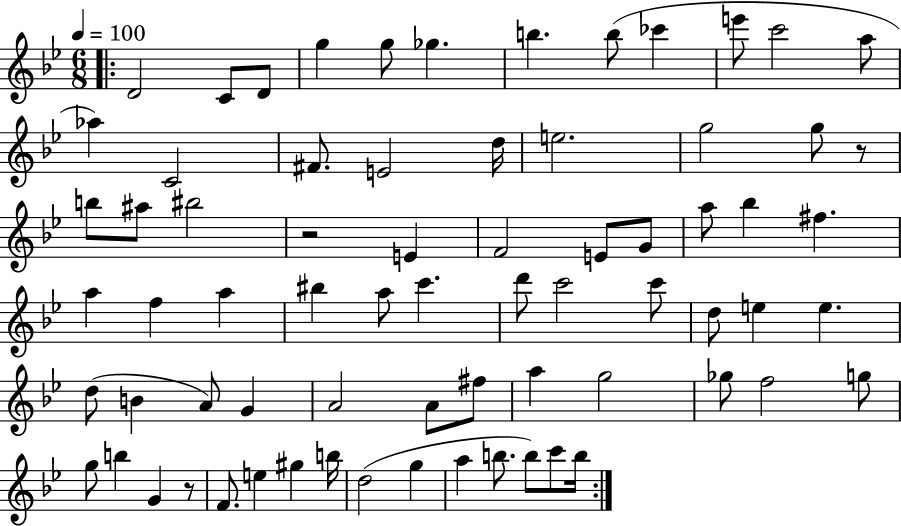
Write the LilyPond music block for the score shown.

{
  \clef treble
  \numericTimeSignature
  \time 6/8
  \key bes \major
  \tempo 4 = 100
  \repeat volta 2 { \bar ".|:" d'2 c'8 d'8 | g''4 g''8 ges''4. | b''4. b''8( ces'''4 | e'''8 c'''2 a''8 | \break aes''4) c'2 | fis'8. e'2 d''16 | e''2. | g''2 g''8 r8 | \break b''8 ais''8 bis''2 | r2 e'4 | f'2 e'8 g'8 | a''8 bes''4 fis''4. | \break a''4 f''4 a''4 | bis''4 a''8 c'''4. | d'''8 c'''2 c'''8 | d''8 e''4 e''4. | \break d''8( b'4 a'8) g'4 | a'2 a'8 fis''8 | a''4 g''2 | ges''8 f''2 g''8 | \break g''8 b''4 g'4 r8 | f'8. e''4 gis''4 b''16 | d''2( g''4 | a''4 b''8. b''8) c'''8 b''16 | \break }
}